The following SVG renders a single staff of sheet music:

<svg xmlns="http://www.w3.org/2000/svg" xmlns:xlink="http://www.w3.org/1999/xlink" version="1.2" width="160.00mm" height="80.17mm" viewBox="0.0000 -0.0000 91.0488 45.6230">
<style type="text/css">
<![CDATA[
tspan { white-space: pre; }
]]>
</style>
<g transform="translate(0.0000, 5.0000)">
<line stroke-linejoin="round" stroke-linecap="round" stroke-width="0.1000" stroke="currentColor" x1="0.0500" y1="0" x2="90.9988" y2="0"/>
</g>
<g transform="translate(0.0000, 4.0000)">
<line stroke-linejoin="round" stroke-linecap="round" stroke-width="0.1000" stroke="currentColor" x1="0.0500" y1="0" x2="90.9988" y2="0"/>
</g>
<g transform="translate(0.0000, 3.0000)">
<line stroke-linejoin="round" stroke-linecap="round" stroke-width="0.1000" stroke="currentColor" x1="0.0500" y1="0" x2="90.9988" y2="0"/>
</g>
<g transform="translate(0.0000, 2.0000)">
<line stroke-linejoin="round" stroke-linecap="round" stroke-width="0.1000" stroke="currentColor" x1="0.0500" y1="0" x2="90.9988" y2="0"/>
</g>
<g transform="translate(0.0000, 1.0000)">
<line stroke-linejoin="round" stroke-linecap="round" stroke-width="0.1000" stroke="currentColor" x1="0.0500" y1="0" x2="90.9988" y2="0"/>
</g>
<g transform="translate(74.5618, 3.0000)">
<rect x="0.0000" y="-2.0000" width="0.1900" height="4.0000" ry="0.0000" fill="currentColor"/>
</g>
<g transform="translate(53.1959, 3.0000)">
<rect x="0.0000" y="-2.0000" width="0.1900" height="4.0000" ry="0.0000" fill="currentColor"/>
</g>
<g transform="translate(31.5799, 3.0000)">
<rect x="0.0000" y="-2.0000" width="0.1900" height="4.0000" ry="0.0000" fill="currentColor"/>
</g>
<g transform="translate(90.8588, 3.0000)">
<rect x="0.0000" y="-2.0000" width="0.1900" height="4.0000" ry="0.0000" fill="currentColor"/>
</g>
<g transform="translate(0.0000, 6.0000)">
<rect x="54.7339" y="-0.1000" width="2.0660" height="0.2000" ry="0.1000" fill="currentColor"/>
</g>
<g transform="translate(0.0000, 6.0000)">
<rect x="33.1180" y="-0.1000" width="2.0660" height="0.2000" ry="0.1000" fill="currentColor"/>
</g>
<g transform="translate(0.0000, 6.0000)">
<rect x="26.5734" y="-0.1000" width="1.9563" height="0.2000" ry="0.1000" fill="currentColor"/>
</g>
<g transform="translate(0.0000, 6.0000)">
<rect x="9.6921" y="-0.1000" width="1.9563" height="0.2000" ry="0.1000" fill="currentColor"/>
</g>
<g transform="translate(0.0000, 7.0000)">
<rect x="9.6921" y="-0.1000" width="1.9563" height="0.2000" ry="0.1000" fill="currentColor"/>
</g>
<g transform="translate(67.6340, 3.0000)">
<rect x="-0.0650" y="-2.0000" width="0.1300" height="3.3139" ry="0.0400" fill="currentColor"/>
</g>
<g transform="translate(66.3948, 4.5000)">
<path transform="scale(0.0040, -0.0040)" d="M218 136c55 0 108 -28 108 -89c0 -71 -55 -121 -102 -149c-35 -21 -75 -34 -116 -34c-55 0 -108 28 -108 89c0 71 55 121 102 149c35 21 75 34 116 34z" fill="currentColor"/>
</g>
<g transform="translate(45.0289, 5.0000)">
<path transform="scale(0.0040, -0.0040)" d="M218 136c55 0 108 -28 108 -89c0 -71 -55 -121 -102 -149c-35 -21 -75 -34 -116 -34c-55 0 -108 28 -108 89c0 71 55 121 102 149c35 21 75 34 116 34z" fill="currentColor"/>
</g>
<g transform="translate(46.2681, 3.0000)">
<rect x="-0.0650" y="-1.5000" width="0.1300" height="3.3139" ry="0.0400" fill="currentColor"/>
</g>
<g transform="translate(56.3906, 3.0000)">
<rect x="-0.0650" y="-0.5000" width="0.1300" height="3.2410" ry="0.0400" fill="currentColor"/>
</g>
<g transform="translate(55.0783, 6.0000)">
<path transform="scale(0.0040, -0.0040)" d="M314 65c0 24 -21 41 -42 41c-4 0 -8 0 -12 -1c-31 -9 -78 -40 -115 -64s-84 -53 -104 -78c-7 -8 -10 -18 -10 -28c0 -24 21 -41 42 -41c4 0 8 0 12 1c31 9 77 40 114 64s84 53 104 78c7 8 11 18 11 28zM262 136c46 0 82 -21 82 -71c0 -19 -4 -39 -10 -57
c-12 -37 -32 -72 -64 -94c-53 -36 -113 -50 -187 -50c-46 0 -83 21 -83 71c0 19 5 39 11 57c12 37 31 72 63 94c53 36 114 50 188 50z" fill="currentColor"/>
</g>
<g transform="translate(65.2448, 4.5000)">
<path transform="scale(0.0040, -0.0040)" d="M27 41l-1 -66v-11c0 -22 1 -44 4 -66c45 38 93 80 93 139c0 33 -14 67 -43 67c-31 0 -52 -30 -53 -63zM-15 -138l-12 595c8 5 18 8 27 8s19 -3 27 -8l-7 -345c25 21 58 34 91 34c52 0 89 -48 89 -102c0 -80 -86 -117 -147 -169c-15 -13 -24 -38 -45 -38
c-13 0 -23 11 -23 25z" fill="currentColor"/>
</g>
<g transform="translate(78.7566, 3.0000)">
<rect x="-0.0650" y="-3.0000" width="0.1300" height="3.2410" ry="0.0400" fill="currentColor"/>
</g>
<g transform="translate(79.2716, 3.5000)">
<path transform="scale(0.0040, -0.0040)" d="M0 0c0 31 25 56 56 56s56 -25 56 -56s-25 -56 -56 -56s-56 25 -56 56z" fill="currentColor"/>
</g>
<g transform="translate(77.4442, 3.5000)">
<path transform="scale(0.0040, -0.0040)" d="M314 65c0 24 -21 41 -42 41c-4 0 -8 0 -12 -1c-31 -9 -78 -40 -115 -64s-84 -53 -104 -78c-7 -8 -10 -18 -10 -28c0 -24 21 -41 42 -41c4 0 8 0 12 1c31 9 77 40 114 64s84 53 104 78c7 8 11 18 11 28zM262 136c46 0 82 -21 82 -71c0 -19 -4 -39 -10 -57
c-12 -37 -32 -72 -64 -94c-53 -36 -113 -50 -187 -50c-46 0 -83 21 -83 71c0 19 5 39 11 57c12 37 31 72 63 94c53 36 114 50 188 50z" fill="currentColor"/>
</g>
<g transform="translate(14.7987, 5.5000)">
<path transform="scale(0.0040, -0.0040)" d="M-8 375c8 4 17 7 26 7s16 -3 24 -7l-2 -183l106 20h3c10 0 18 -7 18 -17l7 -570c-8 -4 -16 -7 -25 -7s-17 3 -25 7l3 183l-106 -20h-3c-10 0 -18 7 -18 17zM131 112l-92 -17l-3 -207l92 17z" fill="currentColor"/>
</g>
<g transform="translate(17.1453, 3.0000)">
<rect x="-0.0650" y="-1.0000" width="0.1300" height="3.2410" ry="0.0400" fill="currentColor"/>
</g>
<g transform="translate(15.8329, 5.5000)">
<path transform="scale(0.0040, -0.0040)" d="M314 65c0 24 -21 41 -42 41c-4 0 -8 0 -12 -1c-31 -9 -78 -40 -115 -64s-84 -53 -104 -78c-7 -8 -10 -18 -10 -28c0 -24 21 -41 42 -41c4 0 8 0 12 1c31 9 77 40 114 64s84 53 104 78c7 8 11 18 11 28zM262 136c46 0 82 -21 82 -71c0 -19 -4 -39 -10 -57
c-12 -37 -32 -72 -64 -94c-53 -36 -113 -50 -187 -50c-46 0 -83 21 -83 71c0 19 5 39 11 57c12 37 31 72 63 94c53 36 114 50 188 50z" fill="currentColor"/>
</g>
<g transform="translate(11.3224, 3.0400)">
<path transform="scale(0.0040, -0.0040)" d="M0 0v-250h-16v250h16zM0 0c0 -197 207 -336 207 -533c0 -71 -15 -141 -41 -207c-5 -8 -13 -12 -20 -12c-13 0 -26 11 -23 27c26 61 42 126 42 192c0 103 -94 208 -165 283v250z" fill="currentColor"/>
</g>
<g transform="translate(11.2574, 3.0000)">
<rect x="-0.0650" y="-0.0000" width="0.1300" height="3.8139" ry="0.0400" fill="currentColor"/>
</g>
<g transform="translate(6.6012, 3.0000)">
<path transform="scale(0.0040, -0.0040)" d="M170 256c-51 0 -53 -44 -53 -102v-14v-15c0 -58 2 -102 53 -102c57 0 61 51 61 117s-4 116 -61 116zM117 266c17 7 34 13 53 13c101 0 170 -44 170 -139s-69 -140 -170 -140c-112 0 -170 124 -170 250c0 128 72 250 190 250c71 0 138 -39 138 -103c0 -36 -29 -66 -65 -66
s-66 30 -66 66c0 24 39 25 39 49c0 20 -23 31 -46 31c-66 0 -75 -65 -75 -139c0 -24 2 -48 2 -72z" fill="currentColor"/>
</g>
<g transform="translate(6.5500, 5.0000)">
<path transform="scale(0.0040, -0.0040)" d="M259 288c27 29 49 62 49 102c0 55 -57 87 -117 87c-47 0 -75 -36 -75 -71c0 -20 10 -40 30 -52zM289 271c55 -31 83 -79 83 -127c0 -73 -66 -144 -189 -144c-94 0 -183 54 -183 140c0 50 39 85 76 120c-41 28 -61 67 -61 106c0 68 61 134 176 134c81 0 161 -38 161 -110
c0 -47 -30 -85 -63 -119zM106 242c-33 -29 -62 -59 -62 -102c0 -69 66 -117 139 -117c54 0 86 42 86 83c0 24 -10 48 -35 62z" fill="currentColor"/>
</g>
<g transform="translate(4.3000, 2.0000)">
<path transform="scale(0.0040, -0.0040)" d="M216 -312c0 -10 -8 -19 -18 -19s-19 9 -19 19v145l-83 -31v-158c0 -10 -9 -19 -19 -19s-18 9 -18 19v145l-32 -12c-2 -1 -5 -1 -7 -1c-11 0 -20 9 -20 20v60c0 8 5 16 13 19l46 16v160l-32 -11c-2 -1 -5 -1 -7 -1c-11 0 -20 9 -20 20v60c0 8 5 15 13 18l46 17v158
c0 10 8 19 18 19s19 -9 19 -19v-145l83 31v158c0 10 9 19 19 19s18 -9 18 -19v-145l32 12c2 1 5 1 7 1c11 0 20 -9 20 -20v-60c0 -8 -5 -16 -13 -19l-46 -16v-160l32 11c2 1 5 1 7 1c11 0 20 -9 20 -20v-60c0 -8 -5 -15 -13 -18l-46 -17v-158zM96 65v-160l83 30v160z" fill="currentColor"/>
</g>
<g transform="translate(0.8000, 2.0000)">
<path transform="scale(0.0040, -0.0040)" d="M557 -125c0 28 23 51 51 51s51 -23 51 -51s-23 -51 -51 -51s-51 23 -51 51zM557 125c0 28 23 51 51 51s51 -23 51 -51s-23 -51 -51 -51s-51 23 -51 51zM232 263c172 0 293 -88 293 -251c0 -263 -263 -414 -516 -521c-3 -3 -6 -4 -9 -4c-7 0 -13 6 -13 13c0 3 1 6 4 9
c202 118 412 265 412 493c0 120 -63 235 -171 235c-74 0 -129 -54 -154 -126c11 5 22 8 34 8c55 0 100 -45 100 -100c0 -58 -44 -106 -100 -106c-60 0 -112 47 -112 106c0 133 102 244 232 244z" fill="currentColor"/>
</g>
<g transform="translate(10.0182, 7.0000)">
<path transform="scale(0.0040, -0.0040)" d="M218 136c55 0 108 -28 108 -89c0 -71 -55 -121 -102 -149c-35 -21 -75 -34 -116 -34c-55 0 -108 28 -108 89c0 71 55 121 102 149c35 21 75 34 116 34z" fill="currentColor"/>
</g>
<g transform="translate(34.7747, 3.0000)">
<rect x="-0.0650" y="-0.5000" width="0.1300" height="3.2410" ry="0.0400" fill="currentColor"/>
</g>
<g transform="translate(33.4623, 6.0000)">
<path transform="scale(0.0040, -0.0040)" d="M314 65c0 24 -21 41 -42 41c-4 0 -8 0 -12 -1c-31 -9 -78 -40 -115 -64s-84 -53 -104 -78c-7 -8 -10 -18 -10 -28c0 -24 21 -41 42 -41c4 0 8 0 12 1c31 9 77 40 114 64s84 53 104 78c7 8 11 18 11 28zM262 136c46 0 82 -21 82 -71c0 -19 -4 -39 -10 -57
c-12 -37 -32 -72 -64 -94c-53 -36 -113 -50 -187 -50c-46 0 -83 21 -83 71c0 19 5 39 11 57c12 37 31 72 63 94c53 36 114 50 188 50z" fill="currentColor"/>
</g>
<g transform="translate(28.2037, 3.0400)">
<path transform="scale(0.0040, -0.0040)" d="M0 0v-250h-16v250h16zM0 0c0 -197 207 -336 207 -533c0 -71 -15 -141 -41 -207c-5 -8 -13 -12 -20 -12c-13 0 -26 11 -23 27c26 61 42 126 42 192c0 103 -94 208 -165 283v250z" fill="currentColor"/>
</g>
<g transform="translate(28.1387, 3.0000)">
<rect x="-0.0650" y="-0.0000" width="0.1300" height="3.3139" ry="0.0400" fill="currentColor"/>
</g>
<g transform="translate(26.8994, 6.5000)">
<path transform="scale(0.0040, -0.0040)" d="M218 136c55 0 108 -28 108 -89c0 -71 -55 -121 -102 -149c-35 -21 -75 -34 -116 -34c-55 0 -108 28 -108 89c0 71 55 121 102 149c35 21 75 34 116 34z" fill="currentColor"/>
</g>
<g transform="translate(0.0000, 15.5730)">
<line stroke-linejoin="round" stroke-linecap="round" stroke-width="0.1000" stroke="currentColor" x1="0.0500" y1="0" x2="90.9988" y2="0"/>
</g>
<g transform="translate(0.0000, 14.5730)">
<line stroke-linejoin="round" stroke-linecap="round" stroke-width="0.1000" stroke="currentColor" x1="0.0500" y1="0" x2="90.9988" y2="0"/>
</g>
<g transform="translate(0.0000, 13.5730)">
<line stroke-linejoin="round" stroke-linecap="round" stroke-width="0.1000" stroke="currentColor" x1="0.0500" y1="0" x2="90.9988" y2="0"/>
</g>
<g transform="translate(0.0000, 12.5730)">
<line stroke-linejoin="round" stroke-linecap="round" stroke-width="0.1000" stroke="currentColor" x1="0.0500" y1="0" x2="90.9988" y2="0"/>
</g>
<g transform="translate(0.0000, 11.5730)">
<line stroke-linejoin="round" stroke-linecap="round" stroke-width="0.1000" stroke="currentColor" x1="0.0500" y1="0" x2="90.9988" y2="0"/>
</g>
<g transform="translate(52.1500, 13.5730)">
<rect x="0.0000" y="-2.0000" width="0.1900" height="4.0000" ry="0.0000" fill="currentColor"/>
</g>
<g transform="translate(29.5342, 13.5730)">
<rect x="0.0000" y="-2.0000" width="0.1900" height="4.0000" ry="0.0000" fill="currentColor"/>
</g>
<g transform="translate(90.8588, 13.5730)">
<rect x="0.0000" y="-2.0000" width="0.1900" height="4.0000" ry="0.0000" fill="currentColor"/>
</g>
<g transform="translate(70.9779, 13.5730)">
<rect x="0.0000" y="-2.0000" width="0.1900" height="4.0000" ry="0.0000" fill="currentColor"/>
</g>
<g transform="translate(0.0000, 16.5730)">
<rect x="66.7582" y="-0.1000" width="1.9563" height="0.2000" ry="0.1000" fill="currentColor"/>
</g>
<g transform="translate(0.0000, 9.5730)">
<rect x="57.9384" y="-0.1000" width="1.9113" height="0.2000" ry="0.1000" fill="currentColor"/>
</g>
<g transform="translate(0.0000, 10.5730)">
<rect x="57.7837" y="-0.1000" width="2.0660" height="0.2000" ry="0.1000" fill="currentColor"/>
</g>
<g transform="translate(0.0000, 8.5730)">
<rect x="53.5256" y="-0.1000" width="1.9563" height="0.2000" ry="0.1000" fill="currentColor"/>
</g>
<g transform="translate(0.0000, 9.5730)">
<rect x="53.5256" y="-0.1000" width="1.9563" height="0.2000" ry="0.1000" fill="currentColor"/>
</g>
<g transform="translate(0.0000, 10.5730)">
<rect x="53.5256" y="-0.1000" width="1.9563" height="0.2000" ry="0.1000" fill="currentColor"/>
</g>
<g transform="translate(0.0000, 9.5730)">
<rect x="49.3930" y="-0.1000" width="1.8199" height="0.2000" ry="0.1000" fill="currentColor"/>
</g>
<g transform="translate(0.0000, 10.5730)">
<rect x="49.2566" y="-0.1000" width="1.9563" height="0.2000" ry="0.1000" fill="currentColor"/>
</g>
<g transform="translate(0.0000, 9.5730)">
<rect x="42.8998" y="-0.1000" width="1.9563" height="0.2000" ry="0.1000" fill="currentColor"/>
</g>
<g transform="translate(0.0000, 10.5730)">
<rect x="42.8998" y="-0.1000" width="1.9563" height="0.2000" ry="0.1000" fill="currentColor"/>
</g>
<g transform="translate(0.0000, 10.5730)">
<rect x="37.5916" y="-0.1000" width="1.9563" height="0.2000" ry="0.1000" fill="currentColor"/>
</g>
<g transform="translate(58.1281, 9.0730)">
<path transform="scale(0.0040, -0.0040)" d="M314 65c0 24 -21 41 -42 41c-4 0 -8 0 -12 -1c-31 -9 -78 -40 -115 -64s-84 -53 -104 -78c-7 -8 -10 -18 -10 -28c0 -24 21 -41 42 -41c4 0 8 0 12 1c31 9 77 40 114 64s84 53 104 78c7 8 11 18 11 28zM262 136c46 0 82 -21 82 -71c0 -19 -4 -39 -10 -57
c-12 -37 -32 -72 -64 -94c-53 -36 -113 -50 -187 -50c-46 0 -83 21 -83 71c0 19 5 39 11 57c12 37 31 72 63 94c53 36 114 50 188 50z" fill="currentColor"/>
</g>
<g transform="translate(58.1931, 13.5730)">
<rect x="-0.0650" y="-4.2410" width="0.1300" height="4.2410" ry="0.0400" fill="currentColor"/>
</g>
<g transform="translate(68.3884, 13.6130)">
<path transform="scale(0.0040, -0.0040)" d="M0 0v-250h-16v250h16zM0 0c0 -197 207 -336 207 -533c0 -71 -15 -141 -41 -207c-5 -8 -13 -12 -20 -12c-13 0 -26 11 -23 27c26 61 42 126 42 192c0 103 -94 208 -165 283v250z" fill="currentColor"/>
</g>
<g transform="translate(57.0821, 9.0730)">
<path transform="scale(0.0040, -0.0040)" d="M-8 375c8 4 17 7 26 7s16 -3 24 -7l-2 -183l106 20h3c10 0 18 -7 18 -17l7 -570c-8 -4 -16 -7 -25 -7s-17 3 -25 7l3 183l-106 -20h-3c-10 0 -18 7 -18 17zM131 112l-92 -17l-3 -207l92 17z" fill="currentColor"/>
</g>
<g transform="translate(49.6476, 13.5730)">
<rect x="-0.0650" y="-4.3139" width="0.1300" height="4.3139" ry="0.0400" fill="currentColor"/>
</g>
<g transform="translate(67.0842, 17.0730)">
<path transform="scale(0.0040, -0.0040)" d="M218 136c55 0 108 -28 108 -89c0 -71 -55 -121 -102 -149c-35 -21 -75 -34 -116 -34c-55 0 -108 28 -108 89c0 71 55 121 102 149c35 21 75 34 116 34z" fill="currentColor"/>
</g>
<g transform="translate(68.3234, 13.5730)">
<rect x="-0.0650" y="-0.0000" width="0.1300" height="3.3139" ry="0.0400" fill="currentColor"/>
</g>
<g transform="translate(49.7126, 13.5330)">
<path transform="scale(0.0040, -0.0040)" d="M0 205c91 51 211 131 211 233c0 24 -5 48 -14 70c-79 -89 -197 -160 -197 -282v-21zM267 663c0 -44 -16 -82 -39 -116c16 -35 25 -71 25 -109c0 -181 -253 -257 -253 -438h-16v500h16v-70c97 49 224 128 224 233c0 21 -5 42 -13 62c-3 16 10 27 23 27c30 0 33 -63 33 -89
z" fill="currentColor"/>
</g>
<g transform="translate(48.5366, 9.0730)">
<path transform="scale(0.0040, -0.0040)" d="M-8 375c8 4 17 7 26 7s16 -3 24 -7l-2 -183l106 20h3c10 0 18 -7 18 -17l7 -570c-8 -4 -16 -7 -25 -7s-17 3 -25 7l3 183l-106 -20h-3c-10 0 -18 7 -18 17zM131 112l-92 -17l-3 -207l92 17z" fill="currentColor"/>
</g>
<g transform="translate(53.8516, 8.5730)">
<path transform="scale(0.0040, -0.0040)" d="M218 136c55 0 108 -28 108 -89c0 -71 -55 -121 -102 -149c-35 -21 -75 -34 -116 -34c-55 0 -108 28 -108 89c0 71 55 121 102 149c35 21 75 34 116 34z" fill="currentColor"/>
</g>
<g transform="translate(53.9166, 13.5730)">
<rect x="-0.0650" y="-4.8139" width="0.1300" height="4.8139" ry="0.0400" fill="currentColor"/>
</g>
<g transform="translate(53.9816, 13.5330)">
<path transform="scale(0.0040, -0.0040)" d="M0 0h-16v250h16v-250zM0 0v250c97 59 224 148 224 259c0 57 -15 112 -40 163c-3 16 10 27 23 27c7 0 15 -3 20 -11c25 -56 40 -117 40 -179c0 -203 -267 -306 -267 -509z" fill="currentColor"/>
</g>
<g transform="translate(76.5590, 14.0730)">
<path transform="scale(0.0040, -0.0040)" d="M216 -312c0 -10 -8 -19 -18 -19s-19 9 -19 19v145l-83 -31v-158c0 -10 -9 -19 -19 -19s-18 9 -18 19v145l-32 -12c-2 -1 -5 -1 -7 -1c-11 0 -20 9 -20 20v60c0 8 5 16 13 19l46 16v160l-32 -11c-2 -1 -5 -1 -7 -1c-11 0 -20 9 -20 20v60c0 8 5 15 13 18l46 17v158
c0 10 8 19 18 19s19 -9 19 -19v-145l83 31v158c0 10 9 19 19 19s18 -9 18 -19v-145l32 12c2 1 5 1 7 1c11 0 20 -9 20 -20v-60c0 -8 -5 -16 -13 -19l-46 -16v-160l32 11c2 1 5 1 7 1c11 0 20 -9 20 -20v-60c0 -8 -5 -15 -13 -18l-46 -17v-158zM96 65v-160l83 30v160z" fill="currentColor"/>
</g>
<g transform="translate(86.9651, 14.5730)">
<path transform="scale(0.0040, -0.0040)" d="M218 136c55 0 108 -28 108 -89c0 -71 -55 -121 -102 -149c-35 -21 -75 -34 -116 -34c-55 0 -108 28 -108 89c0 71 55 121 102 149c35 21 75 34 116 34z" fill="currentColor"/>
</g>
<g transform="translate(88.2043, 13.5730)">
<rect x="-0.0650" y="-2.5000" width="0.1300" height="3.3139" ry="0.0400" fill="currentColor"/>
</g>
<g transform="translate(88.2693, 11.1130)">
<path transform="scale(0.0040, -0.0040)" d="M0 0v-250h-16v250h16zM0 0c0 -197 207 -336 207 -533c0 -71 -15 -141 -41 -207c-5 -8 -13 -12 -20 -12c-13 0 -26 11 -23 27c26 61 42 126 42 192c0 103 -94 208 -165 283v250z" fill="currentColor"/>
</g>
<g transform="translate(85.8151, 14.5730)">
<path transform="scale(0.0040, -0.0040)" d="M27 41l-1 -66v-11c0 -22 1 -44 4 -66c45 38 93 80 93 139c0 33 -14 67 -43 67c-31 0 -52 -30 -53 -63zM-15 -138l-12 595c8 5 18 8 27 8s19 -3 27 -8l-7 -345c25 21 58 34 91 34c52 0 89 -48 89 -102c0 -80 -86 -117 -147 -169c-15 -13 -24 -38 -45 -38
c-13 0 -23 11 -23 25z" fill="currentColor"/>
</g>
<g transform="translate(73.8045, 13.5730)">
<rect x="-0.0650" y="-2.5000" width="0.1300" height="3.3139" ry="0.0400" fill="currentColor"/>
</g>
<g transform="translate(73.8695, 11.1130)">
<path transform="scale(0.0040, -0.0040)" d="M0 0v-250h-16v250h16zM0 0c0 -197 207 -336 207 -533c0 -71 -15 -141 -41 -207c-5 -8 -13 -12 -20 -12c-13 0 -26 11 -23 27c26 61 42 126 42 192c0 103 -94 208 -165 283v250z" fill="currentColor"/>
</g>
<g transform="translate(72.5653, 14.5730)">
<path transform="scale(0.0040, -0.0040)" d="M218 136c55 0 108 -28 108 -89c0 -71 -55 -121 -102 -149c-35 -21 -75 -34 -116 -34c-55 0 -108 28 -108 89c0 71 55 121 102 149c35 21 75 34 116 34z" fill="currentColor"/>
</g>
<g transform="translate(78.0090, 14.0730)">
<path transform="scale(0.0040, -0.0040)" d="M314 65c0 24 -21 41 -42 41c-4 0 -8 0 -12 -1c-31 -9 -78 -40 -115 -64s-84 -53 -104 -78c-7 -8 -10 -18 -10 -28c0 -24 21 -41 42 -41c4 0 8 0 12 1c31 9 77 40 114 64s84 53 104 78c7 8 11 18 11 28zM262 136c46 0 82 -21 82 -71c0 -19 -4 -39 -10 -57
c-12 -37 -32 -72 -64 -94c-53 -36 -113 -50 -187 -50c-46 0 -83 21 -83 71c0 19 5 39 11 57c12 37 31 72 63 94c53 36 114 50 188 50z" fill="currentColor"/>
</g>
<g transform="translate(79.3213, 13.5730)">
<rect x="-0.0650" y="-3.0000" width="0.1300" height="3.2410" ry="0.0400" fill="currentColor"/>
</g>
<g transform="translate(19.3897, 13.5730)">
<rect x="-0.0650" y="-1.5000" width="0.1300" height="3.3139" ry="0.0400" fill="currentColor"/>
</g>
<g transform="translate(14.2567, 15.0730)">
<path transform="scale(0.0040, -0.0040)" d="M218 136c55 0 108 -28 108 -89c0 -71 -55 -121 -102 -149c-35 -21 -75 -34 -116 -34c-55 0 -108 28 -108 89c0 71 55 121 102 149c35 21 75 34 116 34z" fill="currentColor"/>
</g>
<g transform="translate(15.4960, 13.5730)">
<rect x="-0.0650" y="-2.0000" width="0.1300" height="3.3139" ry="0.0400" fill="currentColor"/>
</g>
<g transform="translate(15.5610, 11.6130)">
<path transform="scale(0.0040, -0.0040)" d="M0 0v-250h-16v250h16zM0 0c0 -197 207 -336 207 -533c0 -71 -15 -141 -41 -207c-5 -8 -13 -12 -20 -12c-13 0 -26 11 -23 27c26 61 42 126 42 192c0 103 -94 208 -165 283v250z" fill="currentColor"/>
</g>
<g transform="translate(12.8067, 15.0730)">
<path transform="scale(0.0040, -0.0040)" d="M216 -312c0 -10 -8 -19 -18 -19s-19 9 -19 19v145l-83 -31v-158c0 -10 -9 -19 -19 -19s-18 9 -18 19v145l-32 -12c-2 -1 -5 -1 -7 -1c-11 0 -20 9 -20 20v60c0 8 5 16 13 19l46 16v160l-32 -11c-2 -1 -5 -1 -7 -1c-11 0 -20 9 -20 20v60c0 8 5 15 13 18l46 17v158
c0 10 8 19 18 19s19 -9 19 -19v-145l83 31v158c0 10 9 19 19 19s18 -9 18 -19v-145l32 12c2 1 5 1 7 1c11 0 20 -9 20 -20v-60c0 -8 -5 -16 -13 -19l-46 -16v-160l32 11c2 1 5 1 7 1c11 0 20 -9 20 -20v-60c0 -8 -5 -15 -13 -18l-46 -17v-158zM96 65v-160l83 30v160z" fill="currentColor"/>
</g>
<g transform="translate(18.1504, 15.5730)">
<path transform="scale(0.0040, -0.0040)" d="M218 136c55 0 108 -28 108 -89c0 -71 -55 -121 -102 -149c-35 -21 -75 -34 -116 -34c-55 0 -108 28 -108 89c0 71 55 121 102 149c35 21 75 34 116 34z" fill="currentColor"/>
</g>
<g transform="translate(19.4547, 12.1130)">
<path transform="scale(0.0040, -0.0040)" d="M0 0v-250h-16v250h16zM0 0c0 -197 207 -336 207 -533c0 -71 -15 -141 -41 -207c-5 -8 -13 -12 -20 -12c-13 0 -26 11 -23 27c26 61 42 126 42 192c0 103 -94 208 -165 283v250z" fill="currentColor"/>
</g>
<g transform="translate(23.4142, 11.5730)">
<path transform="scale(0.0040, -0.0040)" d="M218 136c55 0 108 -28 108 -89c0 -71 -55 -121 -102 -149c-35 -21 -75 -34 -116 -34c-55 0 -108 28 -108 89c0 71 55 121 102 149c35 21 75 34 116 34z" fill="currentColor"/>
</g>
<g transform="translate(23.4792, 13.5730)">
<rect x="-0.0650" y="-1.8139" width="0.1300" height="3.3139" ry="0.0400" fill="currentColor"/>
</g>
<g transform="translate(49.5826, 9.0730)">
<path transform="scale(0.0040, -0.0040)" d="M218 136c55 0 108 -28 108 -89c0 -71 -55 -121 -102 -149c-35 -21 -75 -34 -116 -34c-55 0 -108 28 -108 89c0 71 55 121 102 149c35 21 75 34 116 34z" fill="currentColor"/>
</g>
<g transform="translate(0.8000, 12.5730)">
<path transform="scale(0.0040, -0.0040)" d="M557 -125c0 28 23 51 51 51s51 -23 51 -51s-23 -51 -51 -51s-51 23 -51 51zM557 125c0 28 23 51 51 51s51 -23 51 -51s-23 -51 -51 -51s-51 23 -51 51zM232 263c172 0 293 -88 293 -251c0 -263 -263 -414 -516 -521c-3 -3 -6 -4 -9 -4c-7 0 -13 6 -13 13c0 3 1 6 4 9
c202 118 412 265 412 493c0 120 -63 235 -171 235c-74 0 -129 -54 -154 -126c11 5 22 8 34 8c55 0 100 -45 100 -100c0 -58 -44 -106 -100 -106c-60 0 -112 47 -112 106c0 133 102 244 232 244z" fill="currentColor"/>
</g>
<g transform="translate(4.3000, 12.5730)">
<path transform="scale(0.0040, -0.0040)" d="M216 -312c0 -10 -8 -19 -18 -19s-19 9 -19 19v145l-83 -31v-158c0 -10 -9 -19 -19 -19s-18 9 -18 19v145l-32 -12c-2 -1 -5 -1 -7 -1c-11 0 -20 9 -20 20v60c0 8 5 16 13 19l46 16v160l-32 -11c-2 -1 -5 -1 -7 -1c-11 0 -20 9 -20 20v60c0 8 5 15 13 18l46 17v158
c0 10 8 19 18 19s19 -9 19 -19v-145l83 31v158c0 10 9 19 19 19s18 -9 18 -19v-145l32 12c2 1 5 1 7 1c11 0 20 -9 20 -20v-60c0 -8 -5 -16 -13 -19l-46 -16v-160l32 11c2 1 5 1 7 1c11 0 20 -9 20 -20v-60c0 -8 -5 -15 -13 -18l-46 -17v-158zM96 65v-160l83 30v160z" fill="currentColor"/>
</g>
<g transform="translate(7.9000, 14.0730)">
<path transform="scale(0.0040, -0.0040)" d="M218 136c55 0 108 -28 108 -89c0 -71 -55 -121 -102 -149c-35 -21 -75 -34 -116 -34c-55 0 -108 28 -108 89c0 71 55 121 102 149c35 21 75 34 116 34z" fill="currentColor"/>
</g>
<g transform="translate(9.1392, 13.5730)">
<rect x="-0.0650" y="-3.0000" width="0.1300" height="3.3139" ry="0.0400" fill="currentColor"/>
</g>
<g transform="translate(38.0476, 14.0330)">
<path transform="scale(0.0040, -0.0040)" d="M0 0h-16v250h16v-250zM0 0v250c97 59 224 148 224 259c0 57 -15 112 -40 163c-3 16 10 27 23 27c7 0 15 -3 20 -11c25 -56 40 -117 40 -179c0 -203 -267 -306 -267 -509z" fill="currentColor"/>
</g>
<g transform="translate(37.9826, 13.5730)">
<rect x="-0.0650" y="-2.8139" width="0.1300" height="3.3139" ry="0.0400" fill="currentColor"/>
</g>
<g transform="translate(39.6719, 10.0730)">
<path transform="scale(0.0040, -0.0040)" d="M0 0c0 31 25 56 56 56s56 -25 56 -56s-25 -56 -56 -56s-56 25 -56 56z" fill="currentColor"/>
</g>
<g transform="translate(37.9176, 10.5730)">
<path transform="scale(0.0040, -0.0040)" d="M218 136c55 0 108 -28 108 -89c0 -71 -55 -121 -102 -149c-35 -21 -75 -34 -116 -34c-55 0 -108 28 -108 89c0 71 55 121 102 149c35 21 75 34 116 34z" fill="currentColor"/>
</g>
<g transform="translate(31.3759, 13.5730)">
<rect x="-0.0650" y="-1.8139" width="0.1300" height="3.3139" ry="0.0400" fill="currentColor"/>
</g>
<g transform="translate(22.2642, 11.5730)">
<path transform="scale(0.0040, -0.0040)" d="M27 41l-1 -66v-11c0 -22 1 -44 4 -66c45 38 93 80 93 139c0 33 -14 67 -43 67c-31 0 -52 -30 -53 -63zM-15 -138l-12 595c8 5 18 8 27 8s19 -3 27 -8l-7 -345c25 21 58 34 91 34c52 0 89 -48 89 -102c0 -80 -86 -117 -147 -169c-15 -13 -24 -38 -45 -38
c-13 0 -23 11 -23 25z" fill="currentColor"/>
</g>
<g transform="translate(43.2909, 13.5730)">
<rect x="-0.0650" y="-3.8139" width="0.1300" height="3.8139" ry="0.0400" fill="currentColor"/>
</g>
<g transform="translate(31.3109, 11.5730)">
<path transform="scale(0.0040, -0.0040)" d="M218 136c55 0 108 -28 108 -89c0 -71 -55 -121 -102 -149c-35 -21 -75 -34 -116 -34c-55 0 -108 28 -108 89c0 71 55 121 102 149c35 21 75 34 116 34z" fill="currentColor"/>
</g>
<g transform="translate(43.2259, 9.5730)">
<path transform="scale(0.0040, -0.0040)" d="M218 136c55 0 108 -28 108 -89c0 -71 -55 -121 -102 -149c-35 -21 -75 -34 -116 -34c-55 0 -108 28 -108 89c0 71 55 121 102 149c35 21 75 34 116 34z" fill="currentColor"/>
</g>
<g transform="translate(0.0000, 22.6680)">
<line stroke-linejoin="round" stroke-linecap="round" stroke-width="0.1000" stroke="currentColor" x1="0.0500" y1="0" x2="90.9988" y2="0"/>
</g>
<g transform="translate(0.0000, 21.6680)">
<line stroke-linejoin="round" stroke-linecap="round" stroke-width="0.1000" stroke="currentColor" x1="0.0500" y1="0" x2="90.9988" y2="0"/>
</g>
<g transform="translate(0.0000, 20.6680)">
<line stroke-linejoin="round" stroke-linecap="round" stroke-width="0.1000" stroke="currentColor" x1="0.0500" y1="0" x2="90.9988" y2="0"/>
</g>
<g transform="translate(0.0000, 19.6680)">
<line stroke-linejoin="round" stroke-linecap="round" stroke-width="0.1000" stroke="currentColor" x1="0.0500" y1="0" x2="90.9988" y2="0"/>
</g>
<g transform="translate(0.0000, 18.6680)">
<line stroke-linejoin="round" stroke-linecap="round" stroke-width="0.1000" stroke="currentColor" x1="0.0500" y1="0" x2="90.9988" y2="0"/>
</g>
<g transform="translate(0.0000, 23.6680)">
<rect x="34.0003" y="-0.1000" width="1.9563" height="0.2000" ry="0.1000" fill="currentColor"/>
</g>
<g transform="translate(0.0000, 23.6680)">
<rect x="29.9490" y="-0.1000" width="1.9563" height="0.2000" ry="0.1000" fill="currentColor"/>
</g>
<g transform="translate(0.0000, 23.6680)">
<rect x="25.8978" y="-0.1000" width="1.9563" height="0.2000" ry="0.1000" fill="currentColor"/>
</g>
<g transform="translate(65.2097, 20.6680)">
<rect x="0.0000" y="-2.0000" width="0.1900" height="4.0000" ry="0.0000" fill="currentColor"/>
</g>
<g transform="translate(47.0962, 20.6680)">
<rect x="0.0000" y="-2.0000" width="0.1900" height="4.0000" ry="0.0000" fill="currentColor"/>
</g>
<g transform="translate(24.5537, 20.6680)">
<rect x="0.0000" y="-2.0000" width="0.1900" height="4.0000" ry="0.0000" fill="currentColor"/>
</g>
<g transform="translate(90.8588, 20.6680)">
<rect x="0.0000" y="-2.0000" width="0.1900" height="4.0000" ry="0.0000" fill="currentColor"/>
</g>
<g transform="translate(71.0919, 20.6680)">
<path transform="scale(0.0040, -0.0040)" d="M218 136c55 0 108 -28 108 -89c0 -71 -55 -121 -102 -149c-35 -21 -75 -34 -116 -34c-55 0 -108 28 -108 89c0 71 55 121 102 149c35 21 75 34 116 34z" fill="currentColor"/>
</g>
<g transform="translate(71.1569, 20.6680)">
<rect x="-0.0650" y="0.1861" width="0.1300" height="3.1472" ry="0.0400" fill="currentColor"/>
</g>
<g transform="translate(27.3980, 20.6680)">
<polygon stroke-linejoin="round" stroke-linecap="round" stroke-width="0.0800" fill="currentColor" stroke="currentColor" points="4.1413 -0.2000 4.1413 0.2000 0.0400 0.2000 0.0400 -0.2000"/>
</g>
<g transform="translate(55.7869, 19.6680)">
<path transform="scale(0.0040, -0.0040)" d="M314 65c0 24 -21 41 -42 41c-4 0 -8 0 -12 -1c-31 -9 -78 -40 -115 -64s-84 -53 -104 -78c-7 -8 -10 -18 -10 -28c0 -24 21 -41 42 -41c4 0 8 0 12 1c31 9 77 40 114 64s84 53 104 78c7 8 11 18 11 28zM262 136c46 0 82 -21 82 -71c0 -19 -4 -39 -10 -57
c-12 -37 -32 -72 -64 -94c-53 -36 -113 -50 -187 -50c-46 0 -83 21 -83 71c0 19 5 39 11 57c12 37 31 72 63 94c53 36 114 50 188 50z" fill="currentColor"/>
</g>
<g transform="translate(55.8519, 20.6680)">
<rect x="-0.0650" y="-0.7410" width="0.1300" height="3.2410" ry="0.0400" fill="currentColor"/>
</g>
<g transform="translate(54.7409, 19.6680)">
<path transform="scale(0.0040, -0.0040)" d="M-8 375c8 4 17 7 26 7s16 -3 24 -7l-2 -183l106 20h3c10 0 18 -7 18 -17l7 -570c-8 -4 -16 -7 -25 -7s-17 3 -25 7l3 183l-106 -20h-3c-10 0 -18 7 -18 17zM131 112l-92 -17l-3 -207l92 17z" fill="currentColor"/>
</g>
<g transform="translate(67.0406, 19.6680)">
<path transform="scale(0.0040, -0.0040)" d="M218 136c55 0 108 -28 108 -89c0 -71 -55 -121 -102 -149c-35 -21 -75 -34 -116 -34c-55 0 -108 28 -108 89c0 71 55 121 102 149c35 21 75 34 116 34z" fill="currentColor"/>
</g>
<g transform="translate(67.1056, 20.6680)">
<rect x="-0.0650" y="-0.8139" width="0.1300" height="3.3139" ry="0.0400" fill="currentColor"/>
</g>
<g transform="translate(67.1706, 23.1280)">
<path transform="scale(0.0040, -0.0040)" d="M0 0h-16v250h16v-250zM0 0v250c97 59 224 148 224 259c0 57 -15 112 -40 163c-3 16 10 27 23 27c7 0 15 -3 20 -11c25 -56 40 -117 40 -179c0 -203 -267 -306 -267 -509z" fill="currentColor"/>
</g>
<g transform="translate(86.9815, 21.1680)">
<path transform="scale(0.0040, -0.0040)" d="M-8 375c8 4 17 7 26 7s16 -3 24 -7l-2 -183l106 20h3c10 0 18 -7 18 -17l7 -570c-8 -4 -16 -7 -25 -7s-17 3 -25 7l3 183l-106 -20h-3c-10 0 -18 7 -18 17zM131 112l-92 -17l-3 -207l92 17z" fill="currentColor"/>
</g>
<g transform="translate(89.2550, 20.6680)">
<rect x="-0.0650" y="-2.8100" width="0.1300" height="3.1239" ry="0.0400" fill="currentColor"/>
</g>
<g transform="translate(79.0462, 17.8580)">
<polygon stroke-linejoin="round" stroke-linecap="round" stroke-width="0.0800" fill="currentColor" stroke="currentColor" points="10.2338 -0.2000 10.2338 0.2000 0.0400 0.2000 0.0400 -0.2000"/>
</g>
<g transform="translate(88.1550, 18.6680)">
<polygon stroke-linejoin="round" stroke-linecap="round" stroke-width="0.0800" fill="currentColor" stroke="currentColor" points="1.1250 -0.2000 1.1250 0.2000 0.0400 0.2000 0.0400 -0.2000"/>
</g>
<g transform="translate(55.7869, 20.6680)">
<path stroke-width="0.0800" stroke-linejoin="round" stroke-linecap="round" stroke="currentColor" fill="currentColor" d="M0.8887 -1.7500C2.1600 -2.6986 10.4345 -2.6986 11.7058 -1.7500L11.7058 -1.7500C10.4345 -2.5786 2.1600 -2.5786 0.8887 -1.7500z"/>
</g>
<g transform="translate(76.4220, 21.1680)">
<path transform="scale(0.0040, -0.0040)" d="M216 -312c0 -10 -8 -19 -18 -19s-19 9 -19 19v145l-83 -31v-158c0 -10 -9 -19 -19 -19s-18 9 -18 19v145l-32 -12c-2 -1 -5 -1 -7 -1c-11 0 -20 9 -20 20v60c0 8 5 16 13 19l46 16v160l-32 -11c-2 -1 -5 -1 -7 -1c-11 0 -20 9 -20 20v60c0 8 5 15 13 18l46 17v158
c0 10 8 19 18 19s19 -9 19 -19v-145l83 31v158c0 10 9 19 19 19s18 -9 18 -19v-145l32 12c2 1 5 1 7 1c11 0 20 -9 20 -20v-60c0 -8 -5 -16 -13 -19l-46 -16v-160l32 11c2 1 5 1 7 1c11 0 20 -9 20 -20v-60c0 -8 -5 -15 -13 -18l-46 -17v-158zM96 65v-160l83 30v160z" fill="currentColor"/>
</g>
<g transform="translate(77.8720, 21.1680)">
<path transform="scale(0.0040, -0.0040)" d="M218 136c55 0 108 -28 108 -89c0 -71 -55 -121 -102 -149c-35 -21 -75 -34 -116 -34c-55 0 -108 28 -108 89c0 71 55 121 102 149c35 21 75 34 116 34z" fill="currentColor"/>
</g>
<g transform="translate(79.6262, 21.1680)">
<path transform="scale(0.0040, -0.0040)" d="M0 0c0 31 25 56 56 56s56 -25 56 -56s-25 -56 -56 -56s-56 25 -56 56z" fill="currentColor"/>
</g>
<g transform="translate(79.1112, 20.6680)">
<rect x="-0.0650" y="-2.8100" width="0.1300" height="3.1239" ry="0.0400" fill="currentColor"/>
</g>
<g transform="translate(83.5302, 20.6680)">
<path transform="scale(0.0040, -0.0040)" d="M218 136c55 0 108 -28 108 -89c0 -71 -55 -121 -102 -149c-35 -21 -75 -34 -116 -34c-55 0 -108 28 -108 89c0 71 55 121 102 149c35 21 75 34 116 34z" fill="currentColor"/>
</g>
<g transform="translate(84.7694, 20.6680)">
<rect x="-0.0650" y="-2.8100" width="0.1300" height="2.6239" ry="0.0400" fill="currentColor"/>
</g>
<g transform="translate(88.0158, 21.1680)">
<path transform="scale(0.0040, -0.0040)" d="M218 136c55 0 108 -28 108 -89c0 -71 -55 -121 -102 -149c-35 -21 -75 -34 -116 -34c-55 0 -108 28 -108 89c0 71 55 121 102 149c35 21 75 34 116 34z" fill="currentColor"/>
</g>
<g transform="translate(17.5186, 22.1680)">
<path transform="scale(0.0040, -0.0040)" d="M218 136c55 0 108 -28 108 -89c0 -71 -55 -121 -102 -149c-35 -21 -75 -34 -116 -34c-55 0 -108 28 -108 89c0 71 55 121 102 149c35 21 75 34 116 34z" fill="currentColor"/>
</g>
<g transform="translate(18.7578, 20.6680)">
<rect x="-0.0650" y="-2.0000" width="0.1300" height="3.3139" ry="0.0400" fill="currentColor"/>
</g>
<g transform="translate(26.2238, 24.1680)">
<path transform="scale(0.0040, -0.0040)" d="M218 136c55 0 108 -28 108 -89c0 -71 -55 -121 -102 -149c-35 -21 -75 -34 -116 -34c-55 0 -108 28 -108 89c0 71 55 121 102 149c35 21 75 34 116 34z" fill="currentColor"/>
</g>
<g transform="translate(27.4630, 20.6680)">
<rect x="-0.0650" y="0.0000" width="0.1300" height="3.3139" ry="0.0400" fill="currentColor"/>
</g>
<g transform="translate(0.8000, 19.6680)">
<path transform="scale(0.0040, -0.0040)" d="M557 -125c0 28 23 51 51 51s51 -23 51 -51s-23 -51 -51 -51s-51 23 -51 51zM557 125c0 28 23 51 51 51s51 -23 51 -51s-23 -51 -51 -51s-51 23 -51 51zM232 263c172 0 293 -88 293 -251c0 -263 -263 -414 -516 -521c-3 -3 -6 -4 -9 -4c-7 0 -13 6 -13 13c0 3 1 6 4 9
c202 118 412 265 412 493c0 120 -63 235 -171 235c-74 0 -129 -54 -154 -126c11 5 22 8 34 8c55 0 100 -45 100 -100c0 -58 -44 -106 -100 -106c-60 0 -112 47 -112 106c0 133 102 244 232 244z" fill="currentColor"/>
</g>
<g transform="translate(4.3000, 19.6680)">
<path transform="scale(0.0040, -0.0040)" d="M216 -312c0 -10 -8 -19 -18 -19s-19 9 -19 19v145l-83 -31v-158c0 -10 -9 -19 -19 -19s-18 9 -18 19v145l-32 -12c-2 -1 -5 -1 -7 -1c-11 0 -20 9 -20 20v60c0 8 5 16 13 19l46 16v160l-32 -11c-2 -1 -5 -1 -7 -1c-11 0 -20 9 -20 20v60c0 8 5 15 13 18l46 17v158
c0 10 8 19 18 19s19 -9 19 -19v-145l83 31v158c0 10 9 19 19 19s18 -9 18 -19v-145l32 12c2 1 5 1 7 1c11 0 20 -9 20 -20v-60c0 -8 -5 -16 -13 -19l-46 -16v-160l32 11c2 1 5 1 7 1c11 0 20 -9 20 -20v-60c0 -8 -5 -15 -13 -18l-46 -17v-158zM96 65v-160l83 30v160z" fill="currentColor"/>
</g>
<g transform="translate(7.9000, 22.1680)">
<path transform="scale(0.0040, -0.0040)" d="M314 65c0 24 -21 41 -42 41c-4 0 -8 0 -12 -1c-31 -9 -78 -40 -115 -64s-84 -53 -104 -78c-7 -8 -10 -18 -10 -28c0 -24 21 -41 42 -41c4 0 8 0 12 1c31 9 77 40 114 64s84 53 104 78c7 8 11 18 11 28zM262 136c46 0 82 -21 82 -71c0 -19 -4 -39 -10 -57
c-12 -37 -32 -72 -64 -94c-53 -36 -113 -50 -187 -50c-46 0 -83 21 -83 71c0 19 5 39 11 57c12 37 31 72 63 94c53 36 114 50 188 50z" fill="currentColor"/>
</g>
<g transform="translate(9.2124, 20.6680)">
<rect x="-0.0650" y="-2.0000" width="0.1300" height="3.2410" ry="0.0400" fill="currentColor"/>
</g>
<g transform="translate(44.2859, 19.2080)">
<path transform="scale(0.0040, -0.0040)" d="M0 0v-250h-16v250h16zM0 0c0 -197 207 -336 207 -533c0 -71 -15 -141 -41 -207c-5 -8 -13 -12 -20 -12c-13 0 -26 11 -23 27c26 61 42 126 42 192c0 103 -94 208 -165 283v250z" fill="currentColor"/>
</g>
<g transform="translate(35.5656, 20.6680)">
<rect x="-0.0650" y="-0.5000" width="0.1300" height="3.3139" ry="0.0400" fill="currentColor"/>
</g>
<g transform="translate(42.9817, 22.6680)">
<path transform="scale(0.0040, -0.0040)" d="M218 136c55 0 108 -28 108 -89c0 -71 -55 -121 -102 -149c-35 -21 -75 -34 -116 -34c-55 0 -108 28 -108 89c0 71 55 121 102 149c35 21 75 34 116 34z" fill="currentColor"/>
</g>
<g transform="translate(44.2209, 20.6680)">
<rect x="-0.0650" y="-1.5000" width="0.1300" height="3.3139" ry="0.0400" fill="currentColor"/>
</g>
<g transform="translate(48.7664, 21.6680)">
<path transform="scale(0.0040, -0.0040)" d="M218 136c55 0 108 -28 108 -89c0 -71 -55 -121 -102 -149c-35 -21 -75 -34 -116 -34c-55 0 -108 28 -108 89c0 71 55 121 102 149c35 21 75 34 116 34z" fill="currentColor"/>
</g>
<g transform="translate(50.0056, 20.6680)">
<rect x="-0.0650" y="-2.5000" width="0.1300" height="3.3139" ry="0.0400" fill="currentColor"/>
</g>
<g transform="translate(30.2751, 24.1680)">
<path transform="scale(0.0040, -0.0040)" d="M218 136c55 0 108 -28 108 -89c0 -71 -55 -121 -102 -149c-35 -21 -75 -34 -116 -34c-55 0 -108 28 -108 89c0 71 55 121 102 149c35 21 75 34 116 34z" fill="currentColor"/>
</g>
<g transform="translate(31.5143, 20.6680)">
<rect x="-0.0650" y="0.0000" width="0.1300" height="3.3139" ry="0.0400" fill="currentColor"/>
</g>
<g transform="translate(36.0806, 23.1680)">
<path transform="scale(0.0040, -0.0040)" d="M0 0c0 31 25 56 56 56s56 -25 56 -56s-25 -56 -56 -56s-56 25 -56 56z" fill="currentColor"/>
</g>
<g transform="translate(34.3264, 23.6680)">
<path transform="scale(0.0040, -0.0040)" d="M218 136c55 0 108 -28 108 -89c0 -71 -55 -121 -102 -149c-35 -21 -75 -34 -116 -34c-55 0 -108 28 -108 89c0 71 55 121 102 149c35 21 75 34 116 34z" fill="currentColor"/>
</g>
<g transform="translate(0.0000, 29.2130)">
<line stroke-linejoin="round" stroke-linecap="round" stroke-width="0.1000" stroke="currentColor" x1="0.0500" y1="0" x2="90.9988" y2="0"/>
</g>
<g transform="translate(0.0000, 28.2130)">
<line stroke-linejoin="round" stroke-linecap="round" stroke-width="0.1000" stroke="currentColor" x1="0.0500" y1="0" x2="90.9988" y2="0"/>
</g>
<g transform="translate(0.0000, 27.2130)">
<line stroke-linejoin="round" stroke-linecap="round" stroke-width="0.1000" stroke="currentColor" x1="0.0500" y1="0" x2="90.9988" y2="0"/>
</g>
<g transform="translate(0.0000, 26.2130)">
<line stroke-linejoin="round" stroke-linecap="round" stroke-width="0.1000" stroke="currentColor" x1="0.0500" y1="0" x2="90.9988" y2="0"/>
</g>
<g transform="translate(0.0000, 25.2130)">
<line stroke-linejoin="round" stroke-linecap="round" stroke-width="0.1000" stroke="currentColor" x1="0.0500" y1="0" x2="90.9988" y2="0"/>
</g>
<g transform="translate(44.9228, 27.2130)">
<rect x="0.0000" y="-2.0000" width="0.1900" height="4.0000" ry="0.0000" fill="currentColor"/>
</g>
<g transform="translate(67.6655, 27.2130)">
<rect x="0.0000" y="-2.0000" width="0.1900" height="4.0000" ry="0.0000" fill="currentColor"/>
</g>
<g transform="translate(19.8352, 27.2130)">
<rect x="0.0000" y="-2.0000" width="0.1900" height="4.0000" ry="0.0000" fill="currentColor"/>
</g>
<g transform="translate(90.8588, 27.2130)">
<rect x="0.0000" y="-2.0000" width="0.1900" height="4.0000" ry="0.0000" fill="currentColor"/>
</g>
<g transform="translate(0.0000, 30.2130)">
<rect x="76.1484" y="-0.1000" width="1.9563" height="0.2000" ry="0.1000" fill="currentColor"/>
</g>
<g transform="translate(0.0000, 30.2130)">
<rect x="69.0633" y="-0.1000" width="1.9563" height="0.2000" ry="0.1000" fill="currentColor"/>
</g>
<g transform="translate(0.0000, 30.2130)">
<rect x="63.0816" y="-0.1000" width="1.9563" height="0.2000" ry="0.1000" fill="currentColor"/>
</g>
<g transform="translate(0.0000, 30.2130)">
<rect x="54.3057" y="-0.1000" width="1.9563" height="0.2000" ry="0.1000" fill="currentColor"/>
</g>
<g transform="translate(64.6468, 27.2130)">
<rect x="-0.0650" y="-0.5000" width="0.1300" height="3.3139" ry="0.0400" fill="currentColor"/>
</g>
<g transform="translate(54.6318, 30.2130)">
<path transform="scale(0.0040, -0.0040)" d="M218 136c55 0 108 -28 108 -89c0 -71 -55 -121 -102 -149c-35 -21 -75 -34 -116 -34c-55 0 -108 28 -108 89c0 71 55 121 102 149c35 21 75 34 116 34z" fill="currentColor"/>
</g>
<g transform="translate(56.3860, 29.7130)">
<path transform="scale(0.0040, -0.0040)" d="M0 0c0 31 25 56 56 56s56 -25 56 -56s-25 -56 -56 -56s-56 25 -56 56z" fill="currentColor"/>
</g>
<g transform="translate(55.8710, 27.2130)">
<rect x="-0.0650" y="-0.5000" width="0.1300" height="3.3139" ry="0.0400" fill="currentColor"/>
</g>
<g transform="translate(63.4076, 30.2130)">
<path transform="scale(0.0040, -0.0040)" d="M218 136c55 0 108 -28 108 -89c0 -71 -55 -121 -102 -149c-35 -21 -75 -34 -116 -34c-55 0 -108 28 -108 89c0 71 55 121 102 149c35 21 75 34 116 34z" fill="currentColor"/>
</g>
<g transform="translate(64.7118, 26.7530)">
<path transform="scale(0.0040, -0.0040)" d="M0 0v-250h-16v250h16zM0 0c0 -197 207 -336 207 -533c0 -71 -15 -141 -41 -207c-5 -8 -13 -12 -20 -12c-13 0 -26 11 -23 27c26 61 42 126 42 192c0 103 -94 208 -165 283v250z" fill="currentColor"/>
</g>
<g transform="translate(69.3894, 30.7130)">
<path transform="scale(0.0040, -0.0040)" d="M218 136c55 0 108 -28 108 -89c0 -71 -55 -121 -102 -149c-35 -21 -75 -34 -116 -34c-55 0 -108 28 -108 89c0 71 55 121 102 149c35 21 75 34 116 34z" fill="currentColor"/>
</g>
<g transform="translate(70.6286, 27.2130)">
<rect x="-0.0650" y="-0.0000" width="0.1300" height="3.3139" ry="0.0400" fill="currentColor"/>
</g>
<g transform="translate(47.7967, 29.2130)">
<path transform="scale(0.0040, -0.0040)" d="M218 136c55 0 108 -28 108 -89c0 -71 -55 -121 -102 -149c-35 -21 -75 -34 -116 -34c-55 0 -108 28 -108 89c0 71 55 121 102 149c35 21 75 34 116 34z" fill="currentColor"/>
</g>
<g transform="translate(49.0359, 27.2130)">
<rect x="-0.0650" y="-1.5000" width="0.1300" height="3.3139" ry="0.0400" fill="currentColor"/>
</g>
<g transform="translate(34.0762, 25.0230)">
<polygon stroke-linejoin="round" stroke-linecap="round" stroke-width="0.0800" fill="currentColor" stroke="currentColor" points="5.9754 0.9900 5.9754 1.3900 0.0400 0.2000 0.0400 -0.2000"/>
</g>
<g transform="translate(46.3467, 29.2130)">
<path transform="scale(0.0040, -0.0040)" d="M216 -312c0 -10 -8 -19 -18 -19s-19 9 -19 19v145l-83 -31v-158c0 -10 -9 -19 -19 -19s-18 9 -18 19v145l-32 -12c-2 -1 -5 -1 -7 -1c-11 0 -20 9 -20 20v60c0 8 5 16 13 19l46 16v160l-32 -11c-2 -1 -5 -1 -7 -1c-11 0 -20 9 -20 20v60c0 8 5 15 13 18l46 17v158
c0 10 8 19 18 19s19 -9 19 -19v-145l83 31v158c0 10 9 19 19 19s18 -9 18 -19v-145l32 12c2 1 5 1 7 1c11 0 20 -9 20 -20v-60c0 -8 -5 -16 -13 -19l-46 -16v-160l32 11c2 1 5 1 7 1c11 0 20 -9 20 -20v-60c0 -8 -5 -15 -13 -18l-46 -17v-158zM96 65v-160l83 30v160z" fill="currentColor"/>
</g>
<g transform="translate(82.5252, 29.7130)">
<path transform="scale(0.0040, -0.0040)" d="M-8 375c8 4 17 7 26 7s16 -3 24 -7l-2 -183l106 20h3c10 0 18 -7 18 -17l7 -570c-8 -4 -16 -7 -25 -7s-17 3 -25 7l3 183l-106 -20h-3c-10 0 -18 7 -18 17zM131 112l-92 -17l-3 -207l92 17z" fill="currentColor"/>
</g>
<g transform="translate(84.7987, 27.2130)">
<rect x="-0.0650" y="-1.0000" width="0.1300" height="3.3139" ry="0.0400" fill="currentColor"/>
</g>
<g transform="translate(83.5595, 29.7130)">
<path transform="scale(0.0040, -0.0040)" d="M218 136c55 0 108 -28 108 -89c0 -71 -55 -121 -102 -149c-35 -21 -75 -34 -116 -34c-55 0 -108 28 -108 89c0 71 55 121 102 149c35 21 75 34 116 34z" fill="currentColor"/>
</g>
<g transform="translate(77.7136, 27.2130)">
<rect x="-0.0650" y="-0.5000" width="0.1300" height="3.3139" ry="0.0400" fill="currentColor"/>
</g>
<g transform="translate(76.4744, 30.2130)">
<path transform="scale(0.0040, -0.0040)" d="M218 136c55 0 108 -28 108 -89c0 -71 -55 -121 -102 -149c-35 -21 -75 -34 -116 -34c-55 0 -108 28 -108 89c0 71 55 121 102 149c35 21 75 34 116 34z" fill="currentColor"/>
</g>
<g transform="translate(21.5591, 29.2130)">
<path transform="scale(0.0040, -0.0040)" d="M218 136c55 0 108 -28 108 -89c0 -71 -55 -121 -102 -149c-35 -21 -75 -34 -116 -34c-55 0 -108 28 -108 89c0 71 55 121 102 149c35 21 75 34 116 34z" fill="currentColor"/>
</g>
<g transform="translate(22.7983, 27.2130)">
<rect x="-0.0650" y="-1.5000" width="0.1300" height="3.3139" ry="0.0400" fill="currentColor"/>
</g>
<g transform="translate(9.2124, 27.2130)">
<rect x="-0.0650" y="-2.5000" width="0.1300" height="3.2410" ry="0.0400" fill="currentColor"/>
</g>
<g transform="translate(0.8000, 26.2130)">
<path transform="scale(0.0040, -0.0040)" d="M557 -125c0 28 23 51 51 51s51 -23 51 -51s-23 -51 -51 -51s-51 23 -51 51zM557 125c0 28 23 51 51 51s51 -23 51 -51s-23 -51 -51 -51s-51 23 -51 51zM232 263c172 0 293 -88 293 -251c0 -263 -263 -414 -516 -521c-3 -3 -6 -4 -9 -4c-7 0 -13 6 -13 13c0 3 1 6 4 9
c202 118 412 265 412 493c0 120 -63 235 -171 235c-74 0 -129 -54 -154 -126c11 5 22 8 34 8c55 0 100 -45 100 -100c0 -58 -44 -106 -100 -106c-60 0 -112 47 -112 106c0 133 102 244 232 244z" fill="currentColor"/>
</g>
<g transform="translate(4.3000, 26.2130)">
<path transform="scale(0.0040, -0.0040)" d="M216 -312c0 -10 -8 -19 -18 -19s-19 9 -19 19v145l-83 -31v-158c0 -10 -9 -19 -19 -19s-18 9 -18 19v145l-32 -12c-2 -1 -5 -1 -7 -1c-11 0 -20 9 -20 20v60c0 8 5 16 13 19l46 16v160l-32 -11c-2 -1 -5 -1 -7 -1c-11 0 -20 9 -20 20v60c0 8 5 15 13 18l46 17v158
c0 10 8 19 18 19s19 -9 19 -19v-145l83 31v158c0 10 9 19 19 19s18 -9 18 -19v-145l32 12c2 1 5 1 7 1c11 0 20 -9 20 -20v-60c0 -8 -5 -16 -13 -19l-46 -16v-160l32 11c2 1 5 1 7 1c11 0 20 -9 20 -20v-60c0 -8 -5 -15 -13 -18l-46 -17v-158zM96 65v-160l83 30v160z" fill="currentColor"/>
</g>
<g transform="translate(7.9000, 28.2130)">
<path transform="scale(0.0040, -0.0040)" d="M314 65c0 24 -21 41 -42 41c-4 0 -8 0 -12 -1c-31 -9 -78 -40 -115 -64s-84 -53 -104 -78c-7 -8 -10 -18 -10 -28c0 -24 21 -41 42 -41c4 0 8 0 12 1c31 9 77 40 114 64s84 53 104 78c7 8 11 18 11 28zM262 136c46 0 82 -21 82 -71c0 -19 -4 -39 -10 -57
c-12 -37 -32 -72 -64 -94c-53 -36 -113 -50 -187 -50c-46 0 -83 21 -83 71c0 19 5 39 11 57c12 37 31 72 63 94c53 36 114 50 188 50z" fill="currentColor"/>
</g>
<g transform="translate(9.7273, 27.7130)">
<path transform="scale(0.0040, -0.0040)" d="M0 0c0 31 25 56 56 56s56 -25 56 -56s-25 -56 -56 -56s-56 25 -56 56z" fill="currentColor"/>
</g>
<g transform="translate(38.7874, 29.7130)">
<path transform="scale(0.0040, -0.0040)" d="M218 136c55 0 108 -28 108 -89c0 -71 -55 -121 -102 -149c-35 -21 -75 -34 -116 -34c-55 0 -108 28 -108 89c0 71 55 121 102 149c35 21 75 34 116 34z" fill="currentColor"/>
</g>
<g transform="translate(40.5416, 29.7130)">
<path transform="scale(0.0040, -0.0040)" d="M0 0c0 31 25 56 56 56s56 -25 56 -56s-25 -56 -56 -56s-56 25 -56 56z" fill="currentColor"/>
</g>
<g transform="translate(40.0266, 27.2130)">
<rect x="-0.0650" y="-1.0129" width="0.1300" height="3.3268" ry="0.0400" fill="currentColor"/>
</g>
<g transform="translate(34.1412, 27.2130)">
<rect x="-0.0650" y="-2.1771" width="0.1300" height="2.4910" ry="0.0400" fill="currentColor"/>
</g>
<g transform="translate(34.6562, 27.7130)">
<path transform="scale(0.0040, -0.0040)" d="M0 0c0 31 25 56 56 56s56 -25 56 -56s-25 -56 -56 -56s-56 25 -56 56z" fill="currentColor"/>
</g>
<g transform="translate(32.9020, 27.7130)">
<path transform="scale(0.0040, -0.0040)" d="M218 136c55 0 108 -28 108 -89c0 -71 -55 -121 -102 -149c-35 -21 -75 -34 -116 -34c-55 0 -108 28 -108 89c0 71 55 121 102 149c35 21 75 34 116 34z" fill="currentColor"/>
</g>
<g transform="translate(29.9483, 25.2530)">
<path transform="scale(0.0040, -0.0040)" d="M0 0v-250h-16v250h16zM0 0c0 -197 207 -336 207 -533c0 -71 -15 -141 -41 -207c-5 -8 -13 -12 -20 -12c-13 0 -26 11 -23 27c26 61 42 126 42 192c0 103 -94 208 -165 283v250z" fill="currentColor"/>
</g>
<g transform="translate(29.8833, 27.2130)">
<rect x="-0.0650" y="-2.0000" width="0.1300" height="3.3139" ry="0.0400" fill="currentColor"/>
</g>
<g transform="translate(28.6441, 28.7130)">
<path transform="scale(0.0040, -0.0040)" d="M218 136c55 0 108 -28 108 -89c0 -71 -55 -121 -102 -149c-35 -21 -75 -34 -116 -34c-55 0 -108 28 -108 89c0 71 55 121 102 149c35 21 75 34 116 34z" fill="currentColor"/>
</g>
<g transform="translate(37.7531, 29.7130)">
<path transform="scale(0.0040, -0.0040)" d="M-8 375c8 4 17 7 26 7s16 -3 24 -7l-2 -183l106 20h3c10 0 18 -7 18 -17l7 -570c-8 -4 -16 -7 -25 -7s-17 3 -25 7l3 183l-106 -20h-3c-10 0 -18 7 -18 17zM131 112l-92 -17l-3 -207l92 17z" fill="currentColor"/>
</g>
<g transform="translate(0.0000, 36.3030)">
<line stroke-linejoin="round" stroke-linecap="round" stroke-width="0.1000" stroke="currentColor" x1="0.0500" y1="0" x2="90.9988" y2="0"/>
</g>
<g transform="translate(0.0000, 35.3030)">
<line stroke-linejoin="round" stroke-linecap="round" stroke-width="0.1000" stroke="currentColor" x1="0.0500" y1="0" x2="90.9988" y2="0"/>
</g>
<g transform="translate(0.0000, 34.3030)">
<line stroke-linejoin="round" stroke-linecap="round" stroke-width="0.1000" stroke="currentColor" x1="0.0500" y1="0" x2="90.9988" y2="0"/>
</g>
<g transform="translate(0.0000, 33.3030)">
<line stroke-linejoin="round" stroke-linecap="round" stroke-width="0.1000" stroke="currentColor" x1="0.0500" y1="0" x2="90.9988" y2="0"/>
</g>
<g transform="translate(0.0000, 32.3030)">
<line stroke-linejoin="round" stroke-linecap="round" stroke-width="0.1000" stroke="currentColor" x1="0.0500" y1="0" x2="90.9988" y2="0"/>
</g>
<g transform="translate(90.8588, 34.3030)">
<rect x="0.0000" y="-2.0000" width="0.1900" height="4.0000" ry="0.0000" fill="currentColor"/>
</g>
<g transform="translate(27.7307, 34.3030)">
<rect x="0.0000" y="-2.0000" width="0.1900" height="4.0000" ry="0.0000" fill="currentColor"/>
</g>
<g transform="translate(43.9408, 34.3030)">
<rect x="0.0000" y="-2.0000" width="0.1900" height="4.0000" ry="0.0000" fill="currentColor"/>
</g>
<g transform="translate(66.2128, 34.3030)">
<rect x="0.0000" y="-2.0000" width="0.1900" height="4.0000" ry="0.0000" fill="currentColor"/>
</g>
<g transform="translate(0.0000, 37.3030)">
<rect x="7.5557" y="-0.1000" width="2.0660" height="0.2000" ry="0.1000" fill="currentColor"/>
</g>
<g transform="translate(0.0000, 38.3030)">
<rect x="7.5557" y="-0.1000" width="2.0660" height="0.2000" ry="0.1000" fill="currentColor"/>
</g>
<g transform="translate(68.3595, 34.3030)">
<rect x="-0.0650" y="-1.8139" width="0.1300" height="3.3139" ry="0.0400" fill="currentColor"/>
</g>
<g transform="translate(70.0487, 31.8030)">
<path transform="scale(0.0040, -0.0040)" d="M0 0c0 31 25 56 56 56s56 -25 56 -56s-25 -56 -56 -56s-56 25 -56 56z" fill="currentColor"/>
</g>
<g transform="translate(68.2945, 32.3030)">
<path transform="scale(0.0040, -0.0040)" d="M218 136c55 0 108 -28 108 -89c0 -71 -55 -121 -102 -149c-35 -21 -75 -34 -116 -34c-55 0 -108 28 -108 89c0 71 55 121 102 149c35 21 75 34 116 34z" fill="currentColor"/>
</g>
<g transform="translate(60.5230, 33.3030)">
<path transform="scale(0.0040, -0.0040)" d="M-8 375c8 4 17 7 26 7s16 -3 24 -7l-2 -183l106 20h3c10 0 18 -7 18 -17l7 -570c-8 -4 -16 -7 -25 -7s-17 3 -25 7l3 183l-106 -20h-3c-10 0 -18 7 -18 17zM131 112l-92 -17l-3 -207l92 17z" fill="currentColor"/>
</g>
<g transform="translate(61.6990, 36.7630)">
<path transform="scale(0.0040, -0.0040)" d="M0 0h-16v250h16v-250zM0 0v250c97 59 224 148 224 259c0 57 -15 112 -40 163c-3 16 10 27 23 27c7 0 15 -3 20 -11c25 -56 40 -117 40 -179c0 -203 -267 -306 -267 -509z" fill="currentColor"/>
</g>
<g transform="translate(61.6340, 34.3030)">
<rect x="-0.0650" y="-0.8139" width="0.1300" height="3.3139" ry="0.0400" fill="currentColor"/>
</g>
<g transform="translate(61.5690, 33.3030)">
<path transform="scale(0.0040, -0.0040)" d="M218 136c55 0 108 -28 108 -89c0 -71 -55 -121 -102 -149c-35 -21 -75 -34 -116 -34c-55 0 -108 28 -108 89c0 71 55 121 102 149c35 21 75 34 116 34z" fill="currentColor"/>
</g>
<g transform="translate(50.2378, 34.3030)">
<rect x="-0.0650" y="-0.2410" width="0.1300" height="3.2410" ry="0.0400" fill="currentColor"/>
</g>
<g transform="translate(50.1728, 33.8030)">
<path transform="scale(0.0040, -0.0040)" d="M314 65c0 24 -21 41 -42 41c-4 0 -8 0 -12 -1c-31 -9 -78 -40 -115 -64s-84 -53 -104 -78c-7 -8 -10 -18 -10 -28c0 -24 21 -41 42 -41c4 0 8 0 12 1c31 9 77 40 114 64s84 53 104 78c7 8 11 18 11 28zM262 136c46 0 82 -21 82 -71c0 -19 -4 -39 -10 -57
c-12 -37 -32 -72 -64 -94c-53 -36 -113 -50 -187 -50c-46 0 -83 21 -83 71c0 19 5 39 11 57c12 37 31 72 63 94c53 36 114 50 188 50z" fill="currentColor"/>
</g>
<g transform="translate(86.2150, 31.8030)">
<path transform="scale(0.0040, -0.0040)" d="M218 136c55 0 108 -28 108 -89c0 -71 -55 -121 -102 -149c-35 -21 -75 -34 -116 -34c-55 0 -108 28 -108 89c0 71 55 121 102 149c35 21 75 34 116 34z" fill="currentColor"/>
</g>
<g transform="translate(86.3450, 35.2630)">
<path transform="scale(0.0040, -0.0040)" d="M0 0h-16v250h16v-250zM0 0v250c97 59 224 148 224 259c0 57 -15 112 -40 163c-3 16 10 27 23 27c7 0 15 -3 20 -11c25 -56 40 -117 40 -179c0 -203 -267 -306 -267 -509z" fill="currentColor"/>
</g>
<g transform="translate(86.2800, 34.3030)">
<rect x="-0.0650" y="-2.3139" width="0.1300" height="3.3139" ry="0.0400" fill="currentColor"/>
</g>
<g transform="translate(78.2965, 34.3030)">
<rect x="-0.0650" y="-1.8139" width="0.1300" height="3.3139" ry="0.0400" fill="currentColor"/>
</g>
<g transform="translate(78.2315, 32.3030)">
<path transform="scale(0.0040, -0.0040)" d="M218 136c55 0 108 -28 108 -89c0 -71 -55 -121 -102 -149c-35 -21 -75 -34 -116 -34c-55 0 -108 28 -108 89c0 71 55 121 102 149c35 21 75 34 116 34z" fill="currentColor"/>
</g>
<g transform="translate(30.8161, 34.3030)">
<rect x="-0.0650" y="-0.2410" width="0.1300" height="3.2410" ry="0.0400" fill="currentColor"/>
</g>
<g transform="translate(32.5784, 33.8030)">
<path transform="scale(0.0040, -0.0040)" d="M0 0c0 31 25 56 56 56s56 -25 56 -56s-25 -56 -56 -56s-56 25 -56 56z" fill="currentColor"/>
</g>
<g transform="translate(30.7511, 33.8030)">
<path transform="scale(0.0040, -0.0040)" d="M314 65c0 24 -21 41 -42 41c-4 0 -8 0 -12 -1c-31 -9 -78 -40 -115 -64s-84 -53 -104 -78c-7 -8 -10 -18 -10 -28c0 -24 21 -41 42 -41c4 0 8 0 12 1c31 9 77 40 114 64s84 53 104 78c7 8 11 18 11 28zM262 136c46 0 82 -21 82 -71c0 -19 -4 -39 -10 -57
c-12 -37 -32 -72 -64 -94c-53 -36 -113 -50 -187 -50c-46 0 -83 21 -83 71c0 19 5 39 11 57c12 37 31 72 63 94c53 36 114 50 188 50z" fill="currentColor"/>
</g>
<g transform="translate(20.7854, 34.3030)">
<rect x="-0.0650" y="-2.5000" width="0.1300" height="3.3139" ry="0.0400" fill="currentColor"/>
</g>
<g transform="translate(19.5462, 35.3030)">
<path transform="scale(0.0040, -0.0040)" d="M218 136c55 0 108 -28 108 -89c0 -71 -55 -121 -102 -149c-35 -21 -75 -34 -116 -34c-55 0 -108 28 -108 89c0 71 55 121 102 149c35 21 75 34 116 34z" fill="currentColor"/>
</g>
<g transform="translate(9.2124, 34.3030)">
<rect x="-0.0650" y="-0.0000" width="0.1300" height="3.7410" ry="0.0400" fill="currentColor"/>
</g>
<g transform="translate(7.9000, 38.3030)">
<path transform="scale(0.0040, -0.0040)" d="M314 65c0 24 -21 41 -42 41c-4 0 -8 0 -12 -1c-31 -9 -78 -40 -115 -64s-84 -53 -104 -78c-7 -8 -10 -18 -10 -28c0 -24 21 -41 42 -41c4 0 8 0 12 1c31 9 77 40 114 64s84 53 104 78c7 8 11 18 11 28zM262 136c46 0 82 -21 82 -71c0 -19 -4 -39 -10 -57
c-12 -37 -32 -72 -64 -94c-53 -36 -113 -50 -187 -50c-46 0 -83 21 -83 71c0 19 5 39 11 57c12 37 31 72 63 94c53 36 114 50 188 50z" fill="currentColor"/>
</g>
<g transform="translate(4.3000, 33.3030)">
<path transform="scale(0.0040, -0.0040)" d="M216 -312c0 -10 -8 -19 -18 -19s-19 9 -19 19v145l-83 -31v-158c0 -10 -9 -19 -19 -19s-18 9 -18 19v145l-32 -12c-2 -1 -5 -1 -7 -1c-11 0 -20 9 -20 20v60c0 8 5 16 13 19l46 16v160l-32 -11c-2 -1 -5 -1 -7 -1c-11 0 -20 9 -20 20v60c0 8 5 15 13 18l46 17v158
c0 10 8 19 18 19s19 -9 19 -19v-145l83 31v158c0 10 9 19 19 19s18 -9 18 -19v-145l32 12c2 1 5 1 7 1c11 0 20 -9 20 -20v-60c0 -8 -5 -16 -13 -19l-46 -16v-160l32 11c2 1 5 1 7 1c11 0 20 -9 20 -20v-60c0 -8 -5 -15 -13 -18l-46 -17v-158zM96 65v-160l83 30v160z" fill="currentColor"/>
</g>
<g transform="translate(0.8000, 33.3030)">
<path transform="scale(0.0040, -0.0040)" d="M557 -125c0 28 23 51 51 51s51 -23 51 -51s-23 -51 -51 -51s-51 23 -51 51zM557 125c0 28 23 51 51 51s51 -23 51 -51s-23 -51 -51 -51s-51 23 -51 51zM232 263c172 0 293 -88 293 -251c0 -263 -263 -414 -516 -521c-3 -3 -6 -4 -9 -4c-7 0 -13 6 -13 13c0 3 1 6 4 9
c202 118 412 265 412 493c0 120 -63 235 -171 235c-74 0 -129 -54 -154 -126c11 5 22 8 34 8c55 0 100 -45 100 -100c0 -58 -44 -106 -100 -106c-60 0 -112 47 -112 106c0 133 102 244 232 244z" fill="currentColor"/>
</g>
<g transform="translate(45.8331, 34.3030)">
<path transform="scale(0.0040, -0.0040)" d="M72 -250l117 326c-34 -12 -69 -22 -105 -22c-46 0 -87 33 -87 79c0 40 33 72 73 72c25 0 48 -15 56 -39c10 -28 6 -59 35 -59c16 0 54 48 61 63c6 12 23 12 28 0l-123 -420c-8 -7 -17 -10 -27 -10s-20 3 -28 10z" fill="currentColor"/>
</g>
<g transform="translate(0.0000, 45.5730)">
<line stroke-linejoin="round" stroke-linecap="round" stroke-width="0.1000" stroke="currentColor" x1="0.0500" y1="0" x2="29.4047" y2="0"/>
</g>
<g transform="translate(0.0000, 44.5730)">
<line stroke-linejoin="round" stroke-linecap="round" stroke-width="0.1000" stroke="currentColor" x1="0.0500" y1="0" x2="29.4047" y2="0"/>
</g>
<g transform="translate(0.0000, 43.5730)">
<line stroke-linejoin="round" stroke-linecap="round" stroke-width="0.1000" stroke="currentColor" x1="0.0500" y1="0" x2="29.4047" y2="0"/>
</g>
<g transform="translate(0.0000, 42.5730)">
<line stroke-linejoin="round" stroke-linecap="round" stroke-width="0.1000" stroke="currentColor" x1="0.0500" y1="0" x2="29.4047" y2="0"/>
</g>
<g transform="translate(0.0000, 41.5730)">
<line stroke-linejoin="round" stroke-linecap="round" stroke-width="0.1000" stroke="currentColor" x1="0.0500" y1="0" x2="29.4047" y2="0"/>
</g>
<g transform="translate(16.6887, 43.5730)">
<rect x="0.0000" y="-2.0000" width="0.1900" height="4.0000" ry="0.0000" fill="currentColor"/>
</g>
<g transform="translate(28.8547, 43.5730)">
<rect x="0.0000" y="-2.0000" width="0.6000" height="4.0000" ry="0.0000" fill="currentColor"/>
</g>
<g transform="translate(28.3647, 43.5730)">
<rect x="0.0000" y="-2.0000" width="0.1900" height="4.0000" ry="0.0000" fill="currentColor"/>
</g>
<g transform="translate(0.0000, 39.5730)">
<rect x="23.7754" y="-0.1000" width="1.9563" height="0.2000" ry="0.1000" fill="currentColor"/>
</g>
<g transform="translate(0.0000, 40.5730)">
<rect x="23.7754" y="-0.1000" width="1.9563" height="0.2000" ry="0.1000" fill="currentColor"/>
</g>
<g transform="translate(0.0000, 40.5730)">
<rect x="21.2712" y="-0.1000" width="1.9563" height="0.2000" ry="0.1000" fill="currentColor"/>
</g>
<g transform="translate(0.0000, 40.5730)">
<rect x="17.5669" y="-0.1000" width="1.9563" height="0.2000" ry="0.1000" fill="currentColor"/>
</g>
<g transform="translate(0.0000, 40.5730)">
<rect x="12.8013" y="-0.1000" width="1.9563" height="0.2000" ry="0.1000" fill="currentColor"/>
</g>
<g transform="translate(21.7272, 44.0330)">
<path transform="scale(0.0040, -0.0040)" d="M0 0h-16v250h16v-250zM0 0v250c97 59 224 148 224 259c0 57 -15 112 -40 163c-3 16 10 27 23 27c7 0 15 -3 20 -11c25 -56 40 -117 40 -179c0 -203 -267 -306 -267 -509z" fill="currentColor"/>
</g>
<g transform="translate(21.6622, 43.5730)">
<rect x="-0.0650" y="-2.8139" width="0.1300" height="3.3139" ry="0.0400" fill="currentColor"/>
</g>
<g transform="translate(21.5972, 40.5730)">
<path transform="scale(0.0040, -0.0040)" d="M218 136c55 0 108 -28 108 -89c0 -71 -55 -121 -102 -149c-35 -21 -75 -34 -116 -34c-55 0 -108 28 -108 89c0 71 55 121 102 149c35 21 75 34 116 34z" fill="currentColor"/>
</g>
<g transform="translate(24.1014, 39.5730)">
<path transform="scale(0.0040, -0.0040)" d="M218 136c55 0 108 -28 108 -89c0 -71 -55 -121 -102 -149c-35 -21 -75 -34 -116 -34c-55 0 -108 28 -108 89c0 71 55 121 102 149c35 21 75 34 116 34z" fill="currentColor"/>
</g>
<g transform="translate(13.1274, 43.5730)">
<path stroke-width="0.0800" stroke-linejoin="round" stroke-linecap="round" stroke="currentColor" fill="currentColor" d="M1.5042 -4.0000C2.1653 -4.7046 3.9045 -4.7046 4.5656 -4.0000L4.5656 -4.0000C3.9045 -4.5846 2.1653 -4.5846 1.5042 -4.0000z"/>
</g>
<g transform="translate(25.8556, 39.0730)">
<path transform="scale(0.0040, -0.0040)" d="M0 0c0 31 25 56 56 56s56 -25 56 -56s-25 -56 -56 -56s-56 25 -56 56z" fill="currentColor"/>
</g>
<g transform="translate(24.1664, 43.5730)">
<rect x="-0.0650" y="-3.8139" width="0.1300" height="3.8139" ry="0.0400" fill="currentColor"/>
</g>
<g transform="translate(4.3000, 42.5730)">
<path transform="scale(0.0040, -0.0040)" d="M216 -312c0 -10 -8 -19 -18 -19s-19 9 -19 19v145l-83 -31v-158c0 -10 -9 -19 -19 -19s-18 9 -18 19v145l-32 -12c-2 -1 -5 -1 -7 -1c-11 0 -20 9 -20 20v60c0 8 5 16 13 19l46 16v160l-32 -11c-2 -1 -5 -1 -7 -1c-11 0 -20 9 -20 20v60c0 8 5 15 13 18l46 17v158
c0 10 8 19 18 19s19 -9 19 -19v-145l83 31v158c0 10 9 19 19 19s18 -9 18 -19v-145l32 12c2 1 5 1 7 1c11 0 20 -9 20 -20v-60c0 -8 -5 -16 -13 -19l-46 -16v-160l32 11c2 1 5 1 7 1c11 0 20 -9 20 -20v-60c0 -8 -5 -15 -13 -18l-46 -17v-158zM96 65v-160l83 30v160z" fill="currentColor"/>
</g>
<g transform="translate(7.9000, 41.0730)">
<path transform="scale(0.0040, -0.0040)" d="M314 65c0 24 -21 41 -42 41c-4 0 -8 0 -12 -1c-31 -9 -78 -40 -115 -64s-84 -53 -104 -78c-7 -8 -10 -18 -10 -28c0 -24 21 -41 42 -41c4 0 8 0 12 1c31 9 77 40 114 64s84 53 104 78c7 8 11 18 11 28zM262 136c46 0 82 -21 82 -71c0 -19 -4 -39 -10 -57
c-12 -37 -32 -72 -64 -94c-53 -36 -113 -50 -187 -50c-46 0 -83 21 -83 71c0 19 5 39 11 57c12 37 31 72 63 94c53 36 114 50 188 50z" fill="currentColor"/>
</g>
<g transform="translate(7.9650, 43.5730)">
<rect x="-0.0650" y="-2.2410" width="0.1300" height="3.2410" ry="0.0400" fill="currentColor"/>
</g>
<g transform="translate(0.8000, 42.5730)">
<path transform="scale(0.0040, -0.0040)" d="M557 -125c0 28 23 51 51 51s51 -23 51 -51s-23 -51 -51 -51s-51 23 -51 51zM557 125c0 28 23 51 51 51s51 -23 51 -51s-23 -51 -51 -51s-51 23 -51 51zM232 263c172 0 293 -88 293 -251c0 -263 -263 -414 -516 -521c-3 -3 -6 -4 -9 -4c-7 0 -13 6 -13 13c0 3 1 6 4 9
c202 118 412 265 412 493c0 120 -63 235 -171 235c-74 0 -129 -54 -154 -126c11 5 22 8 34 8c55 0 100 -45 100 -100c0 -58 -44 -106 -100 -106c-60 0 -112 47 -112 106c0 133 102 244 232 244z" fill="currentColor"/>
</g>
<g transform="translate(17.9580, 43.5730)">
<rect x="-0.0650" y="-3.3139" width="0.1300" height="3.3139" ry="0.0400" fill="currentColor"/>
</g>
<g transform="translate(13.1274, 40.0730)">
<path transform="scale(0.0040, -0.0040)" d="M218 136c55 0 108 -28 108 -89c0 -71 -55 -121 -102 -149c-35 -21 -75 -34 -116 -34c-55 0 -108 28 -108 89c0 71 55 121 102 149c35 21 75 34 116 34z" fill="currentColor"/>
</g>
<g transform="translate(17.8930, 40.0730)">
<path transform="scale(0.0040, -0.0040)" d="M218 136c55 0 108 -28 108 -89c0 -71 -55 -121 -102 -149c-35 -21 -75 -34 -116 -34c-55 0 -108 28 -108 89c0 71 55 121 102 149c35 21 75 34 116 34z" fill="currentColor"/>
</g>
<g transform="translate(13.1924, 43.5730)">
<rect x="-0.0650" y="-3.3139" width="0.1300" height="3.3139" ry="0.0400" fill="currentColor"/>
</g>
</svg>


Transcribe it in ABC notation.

X:1
T:
M:6/8
L:1/8
K:G clef=bass
C,, =F,,4 D,, | E,,4 G,,2 | E,,4 _A,,2 | C,6 |
C,2 ^A,, G,, _A,2 | A,2 C3/2 E2 =F/2 | G =F4 D,, | B,, ^C,4 _B,, |
A,,4 A,,2 | D,, D,, E,,3 G,, | B,,2 =F,4- | =F, D,2 ^C,3/2 D, =C,/2 |
B,,6 | G,,2 A,, C,3/2 =F,,3/2 | ^G,,2 E,,3 E,, | D,,2 E,,2 =F,,2 |
C,,4 B,,2 | E,6 | z E,4 =F, | A,3 A,2 B, |
B,4 D2- | D2 C E3 |]